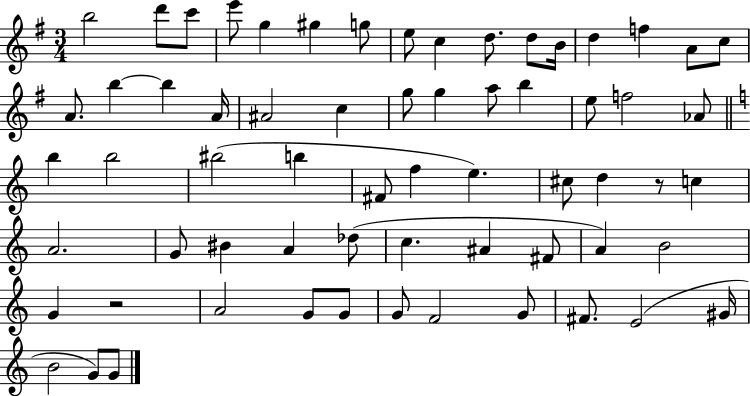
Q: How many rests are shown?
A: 2